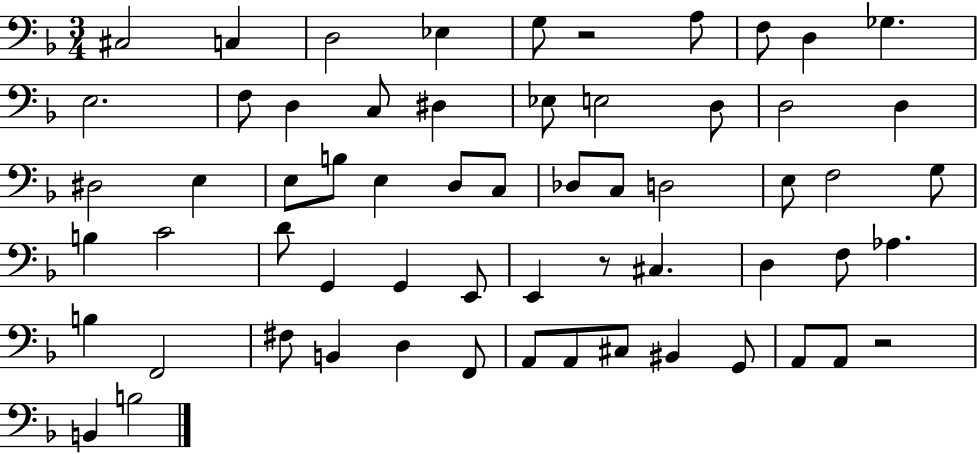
X:1
T:
M:3/4
L:1/8
K:F clef=bass
^C,4 =C,2 | D,4 _E,2 | G, z4 A, | F, D,2 _G,3 |
E,6 | F, D,2 C, ^D,2 | _E, =E,4 D, | D,4 D,2 |
^D,4 E,2 | E, =B, E,2 D, C, | _D, C, =D,4 | E, F,4 G, |
=B,2 C4 | D G,,2 G,,2 E,, | E,,2 z ^C,3 | D,2 F, _A,3 |
=B,2 F,,4 | ^F, =B,,2 D,2 =F,, | A,, A,, ^C, ^B,,2 G,, | A,, A,, z4 |
=B,,2 =B,4 |]